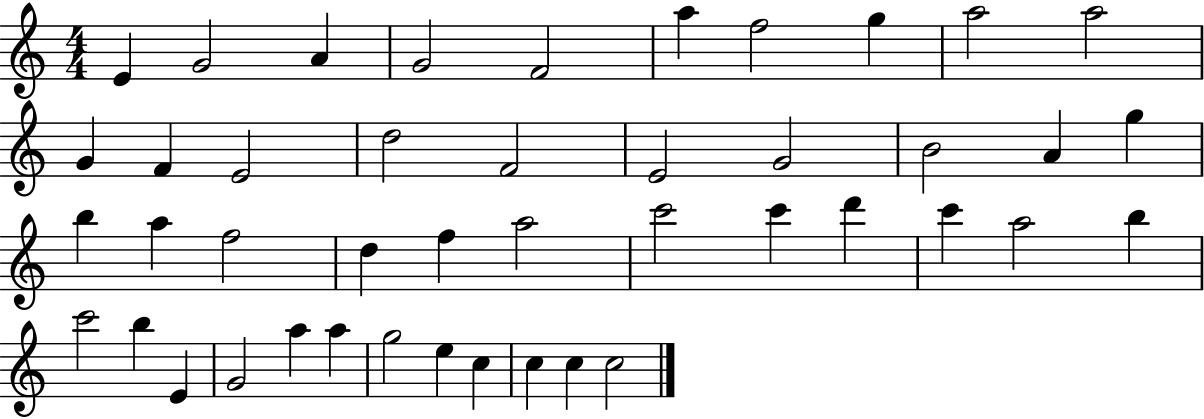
E4/q G4/h A4/q G4/h F4/h A5/q F5/h G5/q A5/h A5/h G4/q F4/q E4/h D5/h F4/h E4/h G4/h B4/h A4/q G5/q B5/q A5/q F5/h D5/q F5/q A5/h C6/h C6/q D6/q C6/q A5/h B5/q C6/h B5/q E4/q G4/h A5/q A5/q G5/h E5/q C5/q C5/q C5/q C5/h